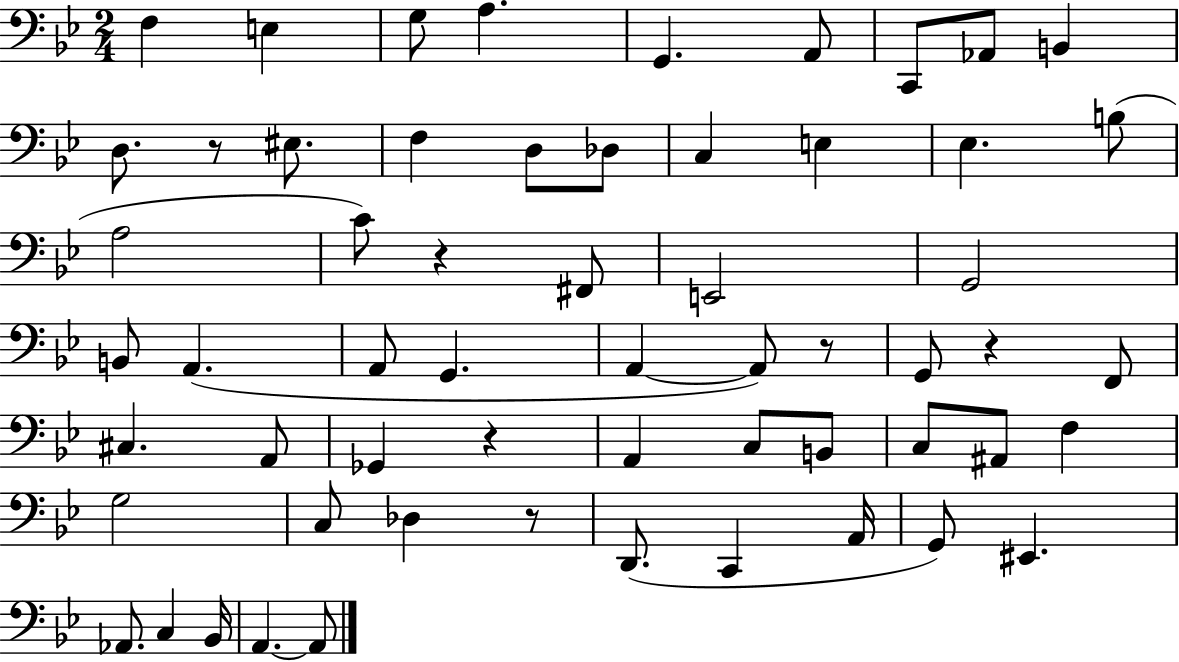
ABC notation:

X:1
T:
M:2/4
L:1/8
K:Bb clef=bass
F,2 =E,2 | G, A,3 | G,,3 A,, | C,, _A,, =B,,2 |
D,3/2 z ^E,3/2 | F,2 D, _D, | C,2 =E,2 | E,3 (=B, |
A,4 | C) z2 ^F,, | =E,,4 | G,,4 |
=B,, (A,,3 | A,, G,,3 | A,,2- A,,) z | G,, z2 F,, |
^C,3 A,, | _G,,2 z2 | A,,2 C, =B,, | C, ^A,, F,2 |
G,4 | C, _D,2 z | (D,,3/2 C,,2 A,,/2 | G,,) ^E,,3 |
_A,,3/2 C,2 B,,/2 | A,,3- A,, |]